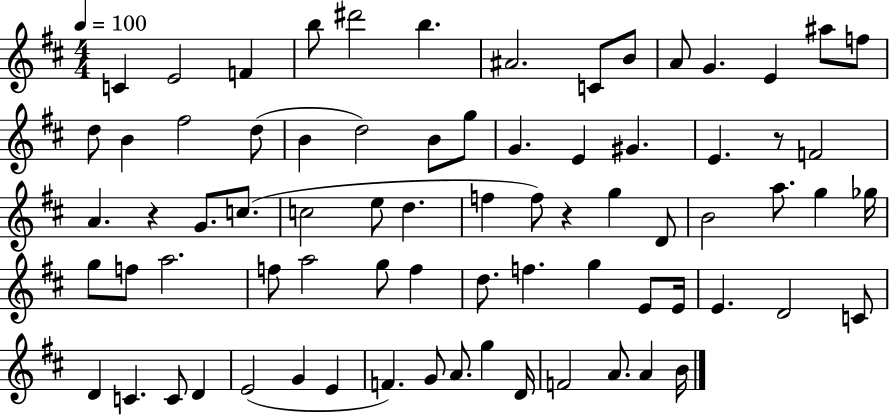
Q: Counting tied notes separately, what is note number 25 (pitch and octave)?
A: G#4